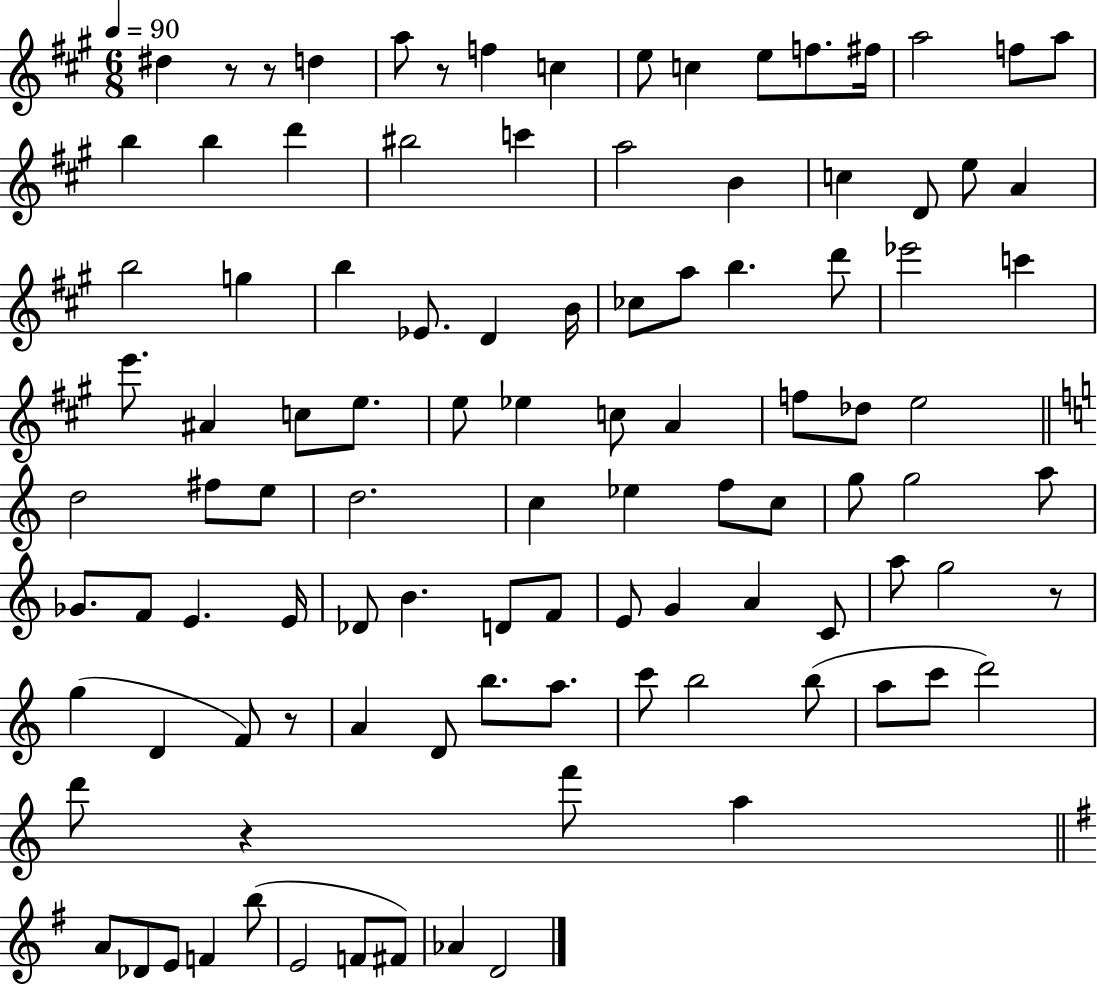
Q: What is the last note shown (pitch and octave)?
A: D4